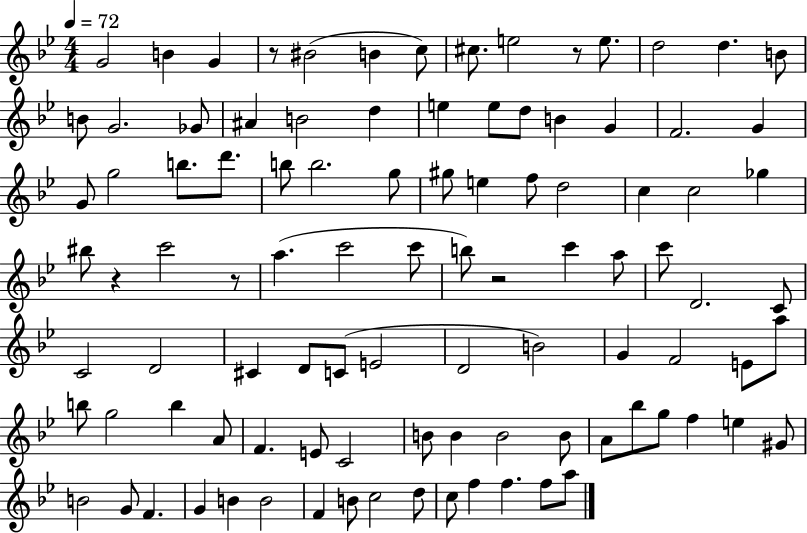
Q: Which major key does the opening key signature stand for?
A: Bb major